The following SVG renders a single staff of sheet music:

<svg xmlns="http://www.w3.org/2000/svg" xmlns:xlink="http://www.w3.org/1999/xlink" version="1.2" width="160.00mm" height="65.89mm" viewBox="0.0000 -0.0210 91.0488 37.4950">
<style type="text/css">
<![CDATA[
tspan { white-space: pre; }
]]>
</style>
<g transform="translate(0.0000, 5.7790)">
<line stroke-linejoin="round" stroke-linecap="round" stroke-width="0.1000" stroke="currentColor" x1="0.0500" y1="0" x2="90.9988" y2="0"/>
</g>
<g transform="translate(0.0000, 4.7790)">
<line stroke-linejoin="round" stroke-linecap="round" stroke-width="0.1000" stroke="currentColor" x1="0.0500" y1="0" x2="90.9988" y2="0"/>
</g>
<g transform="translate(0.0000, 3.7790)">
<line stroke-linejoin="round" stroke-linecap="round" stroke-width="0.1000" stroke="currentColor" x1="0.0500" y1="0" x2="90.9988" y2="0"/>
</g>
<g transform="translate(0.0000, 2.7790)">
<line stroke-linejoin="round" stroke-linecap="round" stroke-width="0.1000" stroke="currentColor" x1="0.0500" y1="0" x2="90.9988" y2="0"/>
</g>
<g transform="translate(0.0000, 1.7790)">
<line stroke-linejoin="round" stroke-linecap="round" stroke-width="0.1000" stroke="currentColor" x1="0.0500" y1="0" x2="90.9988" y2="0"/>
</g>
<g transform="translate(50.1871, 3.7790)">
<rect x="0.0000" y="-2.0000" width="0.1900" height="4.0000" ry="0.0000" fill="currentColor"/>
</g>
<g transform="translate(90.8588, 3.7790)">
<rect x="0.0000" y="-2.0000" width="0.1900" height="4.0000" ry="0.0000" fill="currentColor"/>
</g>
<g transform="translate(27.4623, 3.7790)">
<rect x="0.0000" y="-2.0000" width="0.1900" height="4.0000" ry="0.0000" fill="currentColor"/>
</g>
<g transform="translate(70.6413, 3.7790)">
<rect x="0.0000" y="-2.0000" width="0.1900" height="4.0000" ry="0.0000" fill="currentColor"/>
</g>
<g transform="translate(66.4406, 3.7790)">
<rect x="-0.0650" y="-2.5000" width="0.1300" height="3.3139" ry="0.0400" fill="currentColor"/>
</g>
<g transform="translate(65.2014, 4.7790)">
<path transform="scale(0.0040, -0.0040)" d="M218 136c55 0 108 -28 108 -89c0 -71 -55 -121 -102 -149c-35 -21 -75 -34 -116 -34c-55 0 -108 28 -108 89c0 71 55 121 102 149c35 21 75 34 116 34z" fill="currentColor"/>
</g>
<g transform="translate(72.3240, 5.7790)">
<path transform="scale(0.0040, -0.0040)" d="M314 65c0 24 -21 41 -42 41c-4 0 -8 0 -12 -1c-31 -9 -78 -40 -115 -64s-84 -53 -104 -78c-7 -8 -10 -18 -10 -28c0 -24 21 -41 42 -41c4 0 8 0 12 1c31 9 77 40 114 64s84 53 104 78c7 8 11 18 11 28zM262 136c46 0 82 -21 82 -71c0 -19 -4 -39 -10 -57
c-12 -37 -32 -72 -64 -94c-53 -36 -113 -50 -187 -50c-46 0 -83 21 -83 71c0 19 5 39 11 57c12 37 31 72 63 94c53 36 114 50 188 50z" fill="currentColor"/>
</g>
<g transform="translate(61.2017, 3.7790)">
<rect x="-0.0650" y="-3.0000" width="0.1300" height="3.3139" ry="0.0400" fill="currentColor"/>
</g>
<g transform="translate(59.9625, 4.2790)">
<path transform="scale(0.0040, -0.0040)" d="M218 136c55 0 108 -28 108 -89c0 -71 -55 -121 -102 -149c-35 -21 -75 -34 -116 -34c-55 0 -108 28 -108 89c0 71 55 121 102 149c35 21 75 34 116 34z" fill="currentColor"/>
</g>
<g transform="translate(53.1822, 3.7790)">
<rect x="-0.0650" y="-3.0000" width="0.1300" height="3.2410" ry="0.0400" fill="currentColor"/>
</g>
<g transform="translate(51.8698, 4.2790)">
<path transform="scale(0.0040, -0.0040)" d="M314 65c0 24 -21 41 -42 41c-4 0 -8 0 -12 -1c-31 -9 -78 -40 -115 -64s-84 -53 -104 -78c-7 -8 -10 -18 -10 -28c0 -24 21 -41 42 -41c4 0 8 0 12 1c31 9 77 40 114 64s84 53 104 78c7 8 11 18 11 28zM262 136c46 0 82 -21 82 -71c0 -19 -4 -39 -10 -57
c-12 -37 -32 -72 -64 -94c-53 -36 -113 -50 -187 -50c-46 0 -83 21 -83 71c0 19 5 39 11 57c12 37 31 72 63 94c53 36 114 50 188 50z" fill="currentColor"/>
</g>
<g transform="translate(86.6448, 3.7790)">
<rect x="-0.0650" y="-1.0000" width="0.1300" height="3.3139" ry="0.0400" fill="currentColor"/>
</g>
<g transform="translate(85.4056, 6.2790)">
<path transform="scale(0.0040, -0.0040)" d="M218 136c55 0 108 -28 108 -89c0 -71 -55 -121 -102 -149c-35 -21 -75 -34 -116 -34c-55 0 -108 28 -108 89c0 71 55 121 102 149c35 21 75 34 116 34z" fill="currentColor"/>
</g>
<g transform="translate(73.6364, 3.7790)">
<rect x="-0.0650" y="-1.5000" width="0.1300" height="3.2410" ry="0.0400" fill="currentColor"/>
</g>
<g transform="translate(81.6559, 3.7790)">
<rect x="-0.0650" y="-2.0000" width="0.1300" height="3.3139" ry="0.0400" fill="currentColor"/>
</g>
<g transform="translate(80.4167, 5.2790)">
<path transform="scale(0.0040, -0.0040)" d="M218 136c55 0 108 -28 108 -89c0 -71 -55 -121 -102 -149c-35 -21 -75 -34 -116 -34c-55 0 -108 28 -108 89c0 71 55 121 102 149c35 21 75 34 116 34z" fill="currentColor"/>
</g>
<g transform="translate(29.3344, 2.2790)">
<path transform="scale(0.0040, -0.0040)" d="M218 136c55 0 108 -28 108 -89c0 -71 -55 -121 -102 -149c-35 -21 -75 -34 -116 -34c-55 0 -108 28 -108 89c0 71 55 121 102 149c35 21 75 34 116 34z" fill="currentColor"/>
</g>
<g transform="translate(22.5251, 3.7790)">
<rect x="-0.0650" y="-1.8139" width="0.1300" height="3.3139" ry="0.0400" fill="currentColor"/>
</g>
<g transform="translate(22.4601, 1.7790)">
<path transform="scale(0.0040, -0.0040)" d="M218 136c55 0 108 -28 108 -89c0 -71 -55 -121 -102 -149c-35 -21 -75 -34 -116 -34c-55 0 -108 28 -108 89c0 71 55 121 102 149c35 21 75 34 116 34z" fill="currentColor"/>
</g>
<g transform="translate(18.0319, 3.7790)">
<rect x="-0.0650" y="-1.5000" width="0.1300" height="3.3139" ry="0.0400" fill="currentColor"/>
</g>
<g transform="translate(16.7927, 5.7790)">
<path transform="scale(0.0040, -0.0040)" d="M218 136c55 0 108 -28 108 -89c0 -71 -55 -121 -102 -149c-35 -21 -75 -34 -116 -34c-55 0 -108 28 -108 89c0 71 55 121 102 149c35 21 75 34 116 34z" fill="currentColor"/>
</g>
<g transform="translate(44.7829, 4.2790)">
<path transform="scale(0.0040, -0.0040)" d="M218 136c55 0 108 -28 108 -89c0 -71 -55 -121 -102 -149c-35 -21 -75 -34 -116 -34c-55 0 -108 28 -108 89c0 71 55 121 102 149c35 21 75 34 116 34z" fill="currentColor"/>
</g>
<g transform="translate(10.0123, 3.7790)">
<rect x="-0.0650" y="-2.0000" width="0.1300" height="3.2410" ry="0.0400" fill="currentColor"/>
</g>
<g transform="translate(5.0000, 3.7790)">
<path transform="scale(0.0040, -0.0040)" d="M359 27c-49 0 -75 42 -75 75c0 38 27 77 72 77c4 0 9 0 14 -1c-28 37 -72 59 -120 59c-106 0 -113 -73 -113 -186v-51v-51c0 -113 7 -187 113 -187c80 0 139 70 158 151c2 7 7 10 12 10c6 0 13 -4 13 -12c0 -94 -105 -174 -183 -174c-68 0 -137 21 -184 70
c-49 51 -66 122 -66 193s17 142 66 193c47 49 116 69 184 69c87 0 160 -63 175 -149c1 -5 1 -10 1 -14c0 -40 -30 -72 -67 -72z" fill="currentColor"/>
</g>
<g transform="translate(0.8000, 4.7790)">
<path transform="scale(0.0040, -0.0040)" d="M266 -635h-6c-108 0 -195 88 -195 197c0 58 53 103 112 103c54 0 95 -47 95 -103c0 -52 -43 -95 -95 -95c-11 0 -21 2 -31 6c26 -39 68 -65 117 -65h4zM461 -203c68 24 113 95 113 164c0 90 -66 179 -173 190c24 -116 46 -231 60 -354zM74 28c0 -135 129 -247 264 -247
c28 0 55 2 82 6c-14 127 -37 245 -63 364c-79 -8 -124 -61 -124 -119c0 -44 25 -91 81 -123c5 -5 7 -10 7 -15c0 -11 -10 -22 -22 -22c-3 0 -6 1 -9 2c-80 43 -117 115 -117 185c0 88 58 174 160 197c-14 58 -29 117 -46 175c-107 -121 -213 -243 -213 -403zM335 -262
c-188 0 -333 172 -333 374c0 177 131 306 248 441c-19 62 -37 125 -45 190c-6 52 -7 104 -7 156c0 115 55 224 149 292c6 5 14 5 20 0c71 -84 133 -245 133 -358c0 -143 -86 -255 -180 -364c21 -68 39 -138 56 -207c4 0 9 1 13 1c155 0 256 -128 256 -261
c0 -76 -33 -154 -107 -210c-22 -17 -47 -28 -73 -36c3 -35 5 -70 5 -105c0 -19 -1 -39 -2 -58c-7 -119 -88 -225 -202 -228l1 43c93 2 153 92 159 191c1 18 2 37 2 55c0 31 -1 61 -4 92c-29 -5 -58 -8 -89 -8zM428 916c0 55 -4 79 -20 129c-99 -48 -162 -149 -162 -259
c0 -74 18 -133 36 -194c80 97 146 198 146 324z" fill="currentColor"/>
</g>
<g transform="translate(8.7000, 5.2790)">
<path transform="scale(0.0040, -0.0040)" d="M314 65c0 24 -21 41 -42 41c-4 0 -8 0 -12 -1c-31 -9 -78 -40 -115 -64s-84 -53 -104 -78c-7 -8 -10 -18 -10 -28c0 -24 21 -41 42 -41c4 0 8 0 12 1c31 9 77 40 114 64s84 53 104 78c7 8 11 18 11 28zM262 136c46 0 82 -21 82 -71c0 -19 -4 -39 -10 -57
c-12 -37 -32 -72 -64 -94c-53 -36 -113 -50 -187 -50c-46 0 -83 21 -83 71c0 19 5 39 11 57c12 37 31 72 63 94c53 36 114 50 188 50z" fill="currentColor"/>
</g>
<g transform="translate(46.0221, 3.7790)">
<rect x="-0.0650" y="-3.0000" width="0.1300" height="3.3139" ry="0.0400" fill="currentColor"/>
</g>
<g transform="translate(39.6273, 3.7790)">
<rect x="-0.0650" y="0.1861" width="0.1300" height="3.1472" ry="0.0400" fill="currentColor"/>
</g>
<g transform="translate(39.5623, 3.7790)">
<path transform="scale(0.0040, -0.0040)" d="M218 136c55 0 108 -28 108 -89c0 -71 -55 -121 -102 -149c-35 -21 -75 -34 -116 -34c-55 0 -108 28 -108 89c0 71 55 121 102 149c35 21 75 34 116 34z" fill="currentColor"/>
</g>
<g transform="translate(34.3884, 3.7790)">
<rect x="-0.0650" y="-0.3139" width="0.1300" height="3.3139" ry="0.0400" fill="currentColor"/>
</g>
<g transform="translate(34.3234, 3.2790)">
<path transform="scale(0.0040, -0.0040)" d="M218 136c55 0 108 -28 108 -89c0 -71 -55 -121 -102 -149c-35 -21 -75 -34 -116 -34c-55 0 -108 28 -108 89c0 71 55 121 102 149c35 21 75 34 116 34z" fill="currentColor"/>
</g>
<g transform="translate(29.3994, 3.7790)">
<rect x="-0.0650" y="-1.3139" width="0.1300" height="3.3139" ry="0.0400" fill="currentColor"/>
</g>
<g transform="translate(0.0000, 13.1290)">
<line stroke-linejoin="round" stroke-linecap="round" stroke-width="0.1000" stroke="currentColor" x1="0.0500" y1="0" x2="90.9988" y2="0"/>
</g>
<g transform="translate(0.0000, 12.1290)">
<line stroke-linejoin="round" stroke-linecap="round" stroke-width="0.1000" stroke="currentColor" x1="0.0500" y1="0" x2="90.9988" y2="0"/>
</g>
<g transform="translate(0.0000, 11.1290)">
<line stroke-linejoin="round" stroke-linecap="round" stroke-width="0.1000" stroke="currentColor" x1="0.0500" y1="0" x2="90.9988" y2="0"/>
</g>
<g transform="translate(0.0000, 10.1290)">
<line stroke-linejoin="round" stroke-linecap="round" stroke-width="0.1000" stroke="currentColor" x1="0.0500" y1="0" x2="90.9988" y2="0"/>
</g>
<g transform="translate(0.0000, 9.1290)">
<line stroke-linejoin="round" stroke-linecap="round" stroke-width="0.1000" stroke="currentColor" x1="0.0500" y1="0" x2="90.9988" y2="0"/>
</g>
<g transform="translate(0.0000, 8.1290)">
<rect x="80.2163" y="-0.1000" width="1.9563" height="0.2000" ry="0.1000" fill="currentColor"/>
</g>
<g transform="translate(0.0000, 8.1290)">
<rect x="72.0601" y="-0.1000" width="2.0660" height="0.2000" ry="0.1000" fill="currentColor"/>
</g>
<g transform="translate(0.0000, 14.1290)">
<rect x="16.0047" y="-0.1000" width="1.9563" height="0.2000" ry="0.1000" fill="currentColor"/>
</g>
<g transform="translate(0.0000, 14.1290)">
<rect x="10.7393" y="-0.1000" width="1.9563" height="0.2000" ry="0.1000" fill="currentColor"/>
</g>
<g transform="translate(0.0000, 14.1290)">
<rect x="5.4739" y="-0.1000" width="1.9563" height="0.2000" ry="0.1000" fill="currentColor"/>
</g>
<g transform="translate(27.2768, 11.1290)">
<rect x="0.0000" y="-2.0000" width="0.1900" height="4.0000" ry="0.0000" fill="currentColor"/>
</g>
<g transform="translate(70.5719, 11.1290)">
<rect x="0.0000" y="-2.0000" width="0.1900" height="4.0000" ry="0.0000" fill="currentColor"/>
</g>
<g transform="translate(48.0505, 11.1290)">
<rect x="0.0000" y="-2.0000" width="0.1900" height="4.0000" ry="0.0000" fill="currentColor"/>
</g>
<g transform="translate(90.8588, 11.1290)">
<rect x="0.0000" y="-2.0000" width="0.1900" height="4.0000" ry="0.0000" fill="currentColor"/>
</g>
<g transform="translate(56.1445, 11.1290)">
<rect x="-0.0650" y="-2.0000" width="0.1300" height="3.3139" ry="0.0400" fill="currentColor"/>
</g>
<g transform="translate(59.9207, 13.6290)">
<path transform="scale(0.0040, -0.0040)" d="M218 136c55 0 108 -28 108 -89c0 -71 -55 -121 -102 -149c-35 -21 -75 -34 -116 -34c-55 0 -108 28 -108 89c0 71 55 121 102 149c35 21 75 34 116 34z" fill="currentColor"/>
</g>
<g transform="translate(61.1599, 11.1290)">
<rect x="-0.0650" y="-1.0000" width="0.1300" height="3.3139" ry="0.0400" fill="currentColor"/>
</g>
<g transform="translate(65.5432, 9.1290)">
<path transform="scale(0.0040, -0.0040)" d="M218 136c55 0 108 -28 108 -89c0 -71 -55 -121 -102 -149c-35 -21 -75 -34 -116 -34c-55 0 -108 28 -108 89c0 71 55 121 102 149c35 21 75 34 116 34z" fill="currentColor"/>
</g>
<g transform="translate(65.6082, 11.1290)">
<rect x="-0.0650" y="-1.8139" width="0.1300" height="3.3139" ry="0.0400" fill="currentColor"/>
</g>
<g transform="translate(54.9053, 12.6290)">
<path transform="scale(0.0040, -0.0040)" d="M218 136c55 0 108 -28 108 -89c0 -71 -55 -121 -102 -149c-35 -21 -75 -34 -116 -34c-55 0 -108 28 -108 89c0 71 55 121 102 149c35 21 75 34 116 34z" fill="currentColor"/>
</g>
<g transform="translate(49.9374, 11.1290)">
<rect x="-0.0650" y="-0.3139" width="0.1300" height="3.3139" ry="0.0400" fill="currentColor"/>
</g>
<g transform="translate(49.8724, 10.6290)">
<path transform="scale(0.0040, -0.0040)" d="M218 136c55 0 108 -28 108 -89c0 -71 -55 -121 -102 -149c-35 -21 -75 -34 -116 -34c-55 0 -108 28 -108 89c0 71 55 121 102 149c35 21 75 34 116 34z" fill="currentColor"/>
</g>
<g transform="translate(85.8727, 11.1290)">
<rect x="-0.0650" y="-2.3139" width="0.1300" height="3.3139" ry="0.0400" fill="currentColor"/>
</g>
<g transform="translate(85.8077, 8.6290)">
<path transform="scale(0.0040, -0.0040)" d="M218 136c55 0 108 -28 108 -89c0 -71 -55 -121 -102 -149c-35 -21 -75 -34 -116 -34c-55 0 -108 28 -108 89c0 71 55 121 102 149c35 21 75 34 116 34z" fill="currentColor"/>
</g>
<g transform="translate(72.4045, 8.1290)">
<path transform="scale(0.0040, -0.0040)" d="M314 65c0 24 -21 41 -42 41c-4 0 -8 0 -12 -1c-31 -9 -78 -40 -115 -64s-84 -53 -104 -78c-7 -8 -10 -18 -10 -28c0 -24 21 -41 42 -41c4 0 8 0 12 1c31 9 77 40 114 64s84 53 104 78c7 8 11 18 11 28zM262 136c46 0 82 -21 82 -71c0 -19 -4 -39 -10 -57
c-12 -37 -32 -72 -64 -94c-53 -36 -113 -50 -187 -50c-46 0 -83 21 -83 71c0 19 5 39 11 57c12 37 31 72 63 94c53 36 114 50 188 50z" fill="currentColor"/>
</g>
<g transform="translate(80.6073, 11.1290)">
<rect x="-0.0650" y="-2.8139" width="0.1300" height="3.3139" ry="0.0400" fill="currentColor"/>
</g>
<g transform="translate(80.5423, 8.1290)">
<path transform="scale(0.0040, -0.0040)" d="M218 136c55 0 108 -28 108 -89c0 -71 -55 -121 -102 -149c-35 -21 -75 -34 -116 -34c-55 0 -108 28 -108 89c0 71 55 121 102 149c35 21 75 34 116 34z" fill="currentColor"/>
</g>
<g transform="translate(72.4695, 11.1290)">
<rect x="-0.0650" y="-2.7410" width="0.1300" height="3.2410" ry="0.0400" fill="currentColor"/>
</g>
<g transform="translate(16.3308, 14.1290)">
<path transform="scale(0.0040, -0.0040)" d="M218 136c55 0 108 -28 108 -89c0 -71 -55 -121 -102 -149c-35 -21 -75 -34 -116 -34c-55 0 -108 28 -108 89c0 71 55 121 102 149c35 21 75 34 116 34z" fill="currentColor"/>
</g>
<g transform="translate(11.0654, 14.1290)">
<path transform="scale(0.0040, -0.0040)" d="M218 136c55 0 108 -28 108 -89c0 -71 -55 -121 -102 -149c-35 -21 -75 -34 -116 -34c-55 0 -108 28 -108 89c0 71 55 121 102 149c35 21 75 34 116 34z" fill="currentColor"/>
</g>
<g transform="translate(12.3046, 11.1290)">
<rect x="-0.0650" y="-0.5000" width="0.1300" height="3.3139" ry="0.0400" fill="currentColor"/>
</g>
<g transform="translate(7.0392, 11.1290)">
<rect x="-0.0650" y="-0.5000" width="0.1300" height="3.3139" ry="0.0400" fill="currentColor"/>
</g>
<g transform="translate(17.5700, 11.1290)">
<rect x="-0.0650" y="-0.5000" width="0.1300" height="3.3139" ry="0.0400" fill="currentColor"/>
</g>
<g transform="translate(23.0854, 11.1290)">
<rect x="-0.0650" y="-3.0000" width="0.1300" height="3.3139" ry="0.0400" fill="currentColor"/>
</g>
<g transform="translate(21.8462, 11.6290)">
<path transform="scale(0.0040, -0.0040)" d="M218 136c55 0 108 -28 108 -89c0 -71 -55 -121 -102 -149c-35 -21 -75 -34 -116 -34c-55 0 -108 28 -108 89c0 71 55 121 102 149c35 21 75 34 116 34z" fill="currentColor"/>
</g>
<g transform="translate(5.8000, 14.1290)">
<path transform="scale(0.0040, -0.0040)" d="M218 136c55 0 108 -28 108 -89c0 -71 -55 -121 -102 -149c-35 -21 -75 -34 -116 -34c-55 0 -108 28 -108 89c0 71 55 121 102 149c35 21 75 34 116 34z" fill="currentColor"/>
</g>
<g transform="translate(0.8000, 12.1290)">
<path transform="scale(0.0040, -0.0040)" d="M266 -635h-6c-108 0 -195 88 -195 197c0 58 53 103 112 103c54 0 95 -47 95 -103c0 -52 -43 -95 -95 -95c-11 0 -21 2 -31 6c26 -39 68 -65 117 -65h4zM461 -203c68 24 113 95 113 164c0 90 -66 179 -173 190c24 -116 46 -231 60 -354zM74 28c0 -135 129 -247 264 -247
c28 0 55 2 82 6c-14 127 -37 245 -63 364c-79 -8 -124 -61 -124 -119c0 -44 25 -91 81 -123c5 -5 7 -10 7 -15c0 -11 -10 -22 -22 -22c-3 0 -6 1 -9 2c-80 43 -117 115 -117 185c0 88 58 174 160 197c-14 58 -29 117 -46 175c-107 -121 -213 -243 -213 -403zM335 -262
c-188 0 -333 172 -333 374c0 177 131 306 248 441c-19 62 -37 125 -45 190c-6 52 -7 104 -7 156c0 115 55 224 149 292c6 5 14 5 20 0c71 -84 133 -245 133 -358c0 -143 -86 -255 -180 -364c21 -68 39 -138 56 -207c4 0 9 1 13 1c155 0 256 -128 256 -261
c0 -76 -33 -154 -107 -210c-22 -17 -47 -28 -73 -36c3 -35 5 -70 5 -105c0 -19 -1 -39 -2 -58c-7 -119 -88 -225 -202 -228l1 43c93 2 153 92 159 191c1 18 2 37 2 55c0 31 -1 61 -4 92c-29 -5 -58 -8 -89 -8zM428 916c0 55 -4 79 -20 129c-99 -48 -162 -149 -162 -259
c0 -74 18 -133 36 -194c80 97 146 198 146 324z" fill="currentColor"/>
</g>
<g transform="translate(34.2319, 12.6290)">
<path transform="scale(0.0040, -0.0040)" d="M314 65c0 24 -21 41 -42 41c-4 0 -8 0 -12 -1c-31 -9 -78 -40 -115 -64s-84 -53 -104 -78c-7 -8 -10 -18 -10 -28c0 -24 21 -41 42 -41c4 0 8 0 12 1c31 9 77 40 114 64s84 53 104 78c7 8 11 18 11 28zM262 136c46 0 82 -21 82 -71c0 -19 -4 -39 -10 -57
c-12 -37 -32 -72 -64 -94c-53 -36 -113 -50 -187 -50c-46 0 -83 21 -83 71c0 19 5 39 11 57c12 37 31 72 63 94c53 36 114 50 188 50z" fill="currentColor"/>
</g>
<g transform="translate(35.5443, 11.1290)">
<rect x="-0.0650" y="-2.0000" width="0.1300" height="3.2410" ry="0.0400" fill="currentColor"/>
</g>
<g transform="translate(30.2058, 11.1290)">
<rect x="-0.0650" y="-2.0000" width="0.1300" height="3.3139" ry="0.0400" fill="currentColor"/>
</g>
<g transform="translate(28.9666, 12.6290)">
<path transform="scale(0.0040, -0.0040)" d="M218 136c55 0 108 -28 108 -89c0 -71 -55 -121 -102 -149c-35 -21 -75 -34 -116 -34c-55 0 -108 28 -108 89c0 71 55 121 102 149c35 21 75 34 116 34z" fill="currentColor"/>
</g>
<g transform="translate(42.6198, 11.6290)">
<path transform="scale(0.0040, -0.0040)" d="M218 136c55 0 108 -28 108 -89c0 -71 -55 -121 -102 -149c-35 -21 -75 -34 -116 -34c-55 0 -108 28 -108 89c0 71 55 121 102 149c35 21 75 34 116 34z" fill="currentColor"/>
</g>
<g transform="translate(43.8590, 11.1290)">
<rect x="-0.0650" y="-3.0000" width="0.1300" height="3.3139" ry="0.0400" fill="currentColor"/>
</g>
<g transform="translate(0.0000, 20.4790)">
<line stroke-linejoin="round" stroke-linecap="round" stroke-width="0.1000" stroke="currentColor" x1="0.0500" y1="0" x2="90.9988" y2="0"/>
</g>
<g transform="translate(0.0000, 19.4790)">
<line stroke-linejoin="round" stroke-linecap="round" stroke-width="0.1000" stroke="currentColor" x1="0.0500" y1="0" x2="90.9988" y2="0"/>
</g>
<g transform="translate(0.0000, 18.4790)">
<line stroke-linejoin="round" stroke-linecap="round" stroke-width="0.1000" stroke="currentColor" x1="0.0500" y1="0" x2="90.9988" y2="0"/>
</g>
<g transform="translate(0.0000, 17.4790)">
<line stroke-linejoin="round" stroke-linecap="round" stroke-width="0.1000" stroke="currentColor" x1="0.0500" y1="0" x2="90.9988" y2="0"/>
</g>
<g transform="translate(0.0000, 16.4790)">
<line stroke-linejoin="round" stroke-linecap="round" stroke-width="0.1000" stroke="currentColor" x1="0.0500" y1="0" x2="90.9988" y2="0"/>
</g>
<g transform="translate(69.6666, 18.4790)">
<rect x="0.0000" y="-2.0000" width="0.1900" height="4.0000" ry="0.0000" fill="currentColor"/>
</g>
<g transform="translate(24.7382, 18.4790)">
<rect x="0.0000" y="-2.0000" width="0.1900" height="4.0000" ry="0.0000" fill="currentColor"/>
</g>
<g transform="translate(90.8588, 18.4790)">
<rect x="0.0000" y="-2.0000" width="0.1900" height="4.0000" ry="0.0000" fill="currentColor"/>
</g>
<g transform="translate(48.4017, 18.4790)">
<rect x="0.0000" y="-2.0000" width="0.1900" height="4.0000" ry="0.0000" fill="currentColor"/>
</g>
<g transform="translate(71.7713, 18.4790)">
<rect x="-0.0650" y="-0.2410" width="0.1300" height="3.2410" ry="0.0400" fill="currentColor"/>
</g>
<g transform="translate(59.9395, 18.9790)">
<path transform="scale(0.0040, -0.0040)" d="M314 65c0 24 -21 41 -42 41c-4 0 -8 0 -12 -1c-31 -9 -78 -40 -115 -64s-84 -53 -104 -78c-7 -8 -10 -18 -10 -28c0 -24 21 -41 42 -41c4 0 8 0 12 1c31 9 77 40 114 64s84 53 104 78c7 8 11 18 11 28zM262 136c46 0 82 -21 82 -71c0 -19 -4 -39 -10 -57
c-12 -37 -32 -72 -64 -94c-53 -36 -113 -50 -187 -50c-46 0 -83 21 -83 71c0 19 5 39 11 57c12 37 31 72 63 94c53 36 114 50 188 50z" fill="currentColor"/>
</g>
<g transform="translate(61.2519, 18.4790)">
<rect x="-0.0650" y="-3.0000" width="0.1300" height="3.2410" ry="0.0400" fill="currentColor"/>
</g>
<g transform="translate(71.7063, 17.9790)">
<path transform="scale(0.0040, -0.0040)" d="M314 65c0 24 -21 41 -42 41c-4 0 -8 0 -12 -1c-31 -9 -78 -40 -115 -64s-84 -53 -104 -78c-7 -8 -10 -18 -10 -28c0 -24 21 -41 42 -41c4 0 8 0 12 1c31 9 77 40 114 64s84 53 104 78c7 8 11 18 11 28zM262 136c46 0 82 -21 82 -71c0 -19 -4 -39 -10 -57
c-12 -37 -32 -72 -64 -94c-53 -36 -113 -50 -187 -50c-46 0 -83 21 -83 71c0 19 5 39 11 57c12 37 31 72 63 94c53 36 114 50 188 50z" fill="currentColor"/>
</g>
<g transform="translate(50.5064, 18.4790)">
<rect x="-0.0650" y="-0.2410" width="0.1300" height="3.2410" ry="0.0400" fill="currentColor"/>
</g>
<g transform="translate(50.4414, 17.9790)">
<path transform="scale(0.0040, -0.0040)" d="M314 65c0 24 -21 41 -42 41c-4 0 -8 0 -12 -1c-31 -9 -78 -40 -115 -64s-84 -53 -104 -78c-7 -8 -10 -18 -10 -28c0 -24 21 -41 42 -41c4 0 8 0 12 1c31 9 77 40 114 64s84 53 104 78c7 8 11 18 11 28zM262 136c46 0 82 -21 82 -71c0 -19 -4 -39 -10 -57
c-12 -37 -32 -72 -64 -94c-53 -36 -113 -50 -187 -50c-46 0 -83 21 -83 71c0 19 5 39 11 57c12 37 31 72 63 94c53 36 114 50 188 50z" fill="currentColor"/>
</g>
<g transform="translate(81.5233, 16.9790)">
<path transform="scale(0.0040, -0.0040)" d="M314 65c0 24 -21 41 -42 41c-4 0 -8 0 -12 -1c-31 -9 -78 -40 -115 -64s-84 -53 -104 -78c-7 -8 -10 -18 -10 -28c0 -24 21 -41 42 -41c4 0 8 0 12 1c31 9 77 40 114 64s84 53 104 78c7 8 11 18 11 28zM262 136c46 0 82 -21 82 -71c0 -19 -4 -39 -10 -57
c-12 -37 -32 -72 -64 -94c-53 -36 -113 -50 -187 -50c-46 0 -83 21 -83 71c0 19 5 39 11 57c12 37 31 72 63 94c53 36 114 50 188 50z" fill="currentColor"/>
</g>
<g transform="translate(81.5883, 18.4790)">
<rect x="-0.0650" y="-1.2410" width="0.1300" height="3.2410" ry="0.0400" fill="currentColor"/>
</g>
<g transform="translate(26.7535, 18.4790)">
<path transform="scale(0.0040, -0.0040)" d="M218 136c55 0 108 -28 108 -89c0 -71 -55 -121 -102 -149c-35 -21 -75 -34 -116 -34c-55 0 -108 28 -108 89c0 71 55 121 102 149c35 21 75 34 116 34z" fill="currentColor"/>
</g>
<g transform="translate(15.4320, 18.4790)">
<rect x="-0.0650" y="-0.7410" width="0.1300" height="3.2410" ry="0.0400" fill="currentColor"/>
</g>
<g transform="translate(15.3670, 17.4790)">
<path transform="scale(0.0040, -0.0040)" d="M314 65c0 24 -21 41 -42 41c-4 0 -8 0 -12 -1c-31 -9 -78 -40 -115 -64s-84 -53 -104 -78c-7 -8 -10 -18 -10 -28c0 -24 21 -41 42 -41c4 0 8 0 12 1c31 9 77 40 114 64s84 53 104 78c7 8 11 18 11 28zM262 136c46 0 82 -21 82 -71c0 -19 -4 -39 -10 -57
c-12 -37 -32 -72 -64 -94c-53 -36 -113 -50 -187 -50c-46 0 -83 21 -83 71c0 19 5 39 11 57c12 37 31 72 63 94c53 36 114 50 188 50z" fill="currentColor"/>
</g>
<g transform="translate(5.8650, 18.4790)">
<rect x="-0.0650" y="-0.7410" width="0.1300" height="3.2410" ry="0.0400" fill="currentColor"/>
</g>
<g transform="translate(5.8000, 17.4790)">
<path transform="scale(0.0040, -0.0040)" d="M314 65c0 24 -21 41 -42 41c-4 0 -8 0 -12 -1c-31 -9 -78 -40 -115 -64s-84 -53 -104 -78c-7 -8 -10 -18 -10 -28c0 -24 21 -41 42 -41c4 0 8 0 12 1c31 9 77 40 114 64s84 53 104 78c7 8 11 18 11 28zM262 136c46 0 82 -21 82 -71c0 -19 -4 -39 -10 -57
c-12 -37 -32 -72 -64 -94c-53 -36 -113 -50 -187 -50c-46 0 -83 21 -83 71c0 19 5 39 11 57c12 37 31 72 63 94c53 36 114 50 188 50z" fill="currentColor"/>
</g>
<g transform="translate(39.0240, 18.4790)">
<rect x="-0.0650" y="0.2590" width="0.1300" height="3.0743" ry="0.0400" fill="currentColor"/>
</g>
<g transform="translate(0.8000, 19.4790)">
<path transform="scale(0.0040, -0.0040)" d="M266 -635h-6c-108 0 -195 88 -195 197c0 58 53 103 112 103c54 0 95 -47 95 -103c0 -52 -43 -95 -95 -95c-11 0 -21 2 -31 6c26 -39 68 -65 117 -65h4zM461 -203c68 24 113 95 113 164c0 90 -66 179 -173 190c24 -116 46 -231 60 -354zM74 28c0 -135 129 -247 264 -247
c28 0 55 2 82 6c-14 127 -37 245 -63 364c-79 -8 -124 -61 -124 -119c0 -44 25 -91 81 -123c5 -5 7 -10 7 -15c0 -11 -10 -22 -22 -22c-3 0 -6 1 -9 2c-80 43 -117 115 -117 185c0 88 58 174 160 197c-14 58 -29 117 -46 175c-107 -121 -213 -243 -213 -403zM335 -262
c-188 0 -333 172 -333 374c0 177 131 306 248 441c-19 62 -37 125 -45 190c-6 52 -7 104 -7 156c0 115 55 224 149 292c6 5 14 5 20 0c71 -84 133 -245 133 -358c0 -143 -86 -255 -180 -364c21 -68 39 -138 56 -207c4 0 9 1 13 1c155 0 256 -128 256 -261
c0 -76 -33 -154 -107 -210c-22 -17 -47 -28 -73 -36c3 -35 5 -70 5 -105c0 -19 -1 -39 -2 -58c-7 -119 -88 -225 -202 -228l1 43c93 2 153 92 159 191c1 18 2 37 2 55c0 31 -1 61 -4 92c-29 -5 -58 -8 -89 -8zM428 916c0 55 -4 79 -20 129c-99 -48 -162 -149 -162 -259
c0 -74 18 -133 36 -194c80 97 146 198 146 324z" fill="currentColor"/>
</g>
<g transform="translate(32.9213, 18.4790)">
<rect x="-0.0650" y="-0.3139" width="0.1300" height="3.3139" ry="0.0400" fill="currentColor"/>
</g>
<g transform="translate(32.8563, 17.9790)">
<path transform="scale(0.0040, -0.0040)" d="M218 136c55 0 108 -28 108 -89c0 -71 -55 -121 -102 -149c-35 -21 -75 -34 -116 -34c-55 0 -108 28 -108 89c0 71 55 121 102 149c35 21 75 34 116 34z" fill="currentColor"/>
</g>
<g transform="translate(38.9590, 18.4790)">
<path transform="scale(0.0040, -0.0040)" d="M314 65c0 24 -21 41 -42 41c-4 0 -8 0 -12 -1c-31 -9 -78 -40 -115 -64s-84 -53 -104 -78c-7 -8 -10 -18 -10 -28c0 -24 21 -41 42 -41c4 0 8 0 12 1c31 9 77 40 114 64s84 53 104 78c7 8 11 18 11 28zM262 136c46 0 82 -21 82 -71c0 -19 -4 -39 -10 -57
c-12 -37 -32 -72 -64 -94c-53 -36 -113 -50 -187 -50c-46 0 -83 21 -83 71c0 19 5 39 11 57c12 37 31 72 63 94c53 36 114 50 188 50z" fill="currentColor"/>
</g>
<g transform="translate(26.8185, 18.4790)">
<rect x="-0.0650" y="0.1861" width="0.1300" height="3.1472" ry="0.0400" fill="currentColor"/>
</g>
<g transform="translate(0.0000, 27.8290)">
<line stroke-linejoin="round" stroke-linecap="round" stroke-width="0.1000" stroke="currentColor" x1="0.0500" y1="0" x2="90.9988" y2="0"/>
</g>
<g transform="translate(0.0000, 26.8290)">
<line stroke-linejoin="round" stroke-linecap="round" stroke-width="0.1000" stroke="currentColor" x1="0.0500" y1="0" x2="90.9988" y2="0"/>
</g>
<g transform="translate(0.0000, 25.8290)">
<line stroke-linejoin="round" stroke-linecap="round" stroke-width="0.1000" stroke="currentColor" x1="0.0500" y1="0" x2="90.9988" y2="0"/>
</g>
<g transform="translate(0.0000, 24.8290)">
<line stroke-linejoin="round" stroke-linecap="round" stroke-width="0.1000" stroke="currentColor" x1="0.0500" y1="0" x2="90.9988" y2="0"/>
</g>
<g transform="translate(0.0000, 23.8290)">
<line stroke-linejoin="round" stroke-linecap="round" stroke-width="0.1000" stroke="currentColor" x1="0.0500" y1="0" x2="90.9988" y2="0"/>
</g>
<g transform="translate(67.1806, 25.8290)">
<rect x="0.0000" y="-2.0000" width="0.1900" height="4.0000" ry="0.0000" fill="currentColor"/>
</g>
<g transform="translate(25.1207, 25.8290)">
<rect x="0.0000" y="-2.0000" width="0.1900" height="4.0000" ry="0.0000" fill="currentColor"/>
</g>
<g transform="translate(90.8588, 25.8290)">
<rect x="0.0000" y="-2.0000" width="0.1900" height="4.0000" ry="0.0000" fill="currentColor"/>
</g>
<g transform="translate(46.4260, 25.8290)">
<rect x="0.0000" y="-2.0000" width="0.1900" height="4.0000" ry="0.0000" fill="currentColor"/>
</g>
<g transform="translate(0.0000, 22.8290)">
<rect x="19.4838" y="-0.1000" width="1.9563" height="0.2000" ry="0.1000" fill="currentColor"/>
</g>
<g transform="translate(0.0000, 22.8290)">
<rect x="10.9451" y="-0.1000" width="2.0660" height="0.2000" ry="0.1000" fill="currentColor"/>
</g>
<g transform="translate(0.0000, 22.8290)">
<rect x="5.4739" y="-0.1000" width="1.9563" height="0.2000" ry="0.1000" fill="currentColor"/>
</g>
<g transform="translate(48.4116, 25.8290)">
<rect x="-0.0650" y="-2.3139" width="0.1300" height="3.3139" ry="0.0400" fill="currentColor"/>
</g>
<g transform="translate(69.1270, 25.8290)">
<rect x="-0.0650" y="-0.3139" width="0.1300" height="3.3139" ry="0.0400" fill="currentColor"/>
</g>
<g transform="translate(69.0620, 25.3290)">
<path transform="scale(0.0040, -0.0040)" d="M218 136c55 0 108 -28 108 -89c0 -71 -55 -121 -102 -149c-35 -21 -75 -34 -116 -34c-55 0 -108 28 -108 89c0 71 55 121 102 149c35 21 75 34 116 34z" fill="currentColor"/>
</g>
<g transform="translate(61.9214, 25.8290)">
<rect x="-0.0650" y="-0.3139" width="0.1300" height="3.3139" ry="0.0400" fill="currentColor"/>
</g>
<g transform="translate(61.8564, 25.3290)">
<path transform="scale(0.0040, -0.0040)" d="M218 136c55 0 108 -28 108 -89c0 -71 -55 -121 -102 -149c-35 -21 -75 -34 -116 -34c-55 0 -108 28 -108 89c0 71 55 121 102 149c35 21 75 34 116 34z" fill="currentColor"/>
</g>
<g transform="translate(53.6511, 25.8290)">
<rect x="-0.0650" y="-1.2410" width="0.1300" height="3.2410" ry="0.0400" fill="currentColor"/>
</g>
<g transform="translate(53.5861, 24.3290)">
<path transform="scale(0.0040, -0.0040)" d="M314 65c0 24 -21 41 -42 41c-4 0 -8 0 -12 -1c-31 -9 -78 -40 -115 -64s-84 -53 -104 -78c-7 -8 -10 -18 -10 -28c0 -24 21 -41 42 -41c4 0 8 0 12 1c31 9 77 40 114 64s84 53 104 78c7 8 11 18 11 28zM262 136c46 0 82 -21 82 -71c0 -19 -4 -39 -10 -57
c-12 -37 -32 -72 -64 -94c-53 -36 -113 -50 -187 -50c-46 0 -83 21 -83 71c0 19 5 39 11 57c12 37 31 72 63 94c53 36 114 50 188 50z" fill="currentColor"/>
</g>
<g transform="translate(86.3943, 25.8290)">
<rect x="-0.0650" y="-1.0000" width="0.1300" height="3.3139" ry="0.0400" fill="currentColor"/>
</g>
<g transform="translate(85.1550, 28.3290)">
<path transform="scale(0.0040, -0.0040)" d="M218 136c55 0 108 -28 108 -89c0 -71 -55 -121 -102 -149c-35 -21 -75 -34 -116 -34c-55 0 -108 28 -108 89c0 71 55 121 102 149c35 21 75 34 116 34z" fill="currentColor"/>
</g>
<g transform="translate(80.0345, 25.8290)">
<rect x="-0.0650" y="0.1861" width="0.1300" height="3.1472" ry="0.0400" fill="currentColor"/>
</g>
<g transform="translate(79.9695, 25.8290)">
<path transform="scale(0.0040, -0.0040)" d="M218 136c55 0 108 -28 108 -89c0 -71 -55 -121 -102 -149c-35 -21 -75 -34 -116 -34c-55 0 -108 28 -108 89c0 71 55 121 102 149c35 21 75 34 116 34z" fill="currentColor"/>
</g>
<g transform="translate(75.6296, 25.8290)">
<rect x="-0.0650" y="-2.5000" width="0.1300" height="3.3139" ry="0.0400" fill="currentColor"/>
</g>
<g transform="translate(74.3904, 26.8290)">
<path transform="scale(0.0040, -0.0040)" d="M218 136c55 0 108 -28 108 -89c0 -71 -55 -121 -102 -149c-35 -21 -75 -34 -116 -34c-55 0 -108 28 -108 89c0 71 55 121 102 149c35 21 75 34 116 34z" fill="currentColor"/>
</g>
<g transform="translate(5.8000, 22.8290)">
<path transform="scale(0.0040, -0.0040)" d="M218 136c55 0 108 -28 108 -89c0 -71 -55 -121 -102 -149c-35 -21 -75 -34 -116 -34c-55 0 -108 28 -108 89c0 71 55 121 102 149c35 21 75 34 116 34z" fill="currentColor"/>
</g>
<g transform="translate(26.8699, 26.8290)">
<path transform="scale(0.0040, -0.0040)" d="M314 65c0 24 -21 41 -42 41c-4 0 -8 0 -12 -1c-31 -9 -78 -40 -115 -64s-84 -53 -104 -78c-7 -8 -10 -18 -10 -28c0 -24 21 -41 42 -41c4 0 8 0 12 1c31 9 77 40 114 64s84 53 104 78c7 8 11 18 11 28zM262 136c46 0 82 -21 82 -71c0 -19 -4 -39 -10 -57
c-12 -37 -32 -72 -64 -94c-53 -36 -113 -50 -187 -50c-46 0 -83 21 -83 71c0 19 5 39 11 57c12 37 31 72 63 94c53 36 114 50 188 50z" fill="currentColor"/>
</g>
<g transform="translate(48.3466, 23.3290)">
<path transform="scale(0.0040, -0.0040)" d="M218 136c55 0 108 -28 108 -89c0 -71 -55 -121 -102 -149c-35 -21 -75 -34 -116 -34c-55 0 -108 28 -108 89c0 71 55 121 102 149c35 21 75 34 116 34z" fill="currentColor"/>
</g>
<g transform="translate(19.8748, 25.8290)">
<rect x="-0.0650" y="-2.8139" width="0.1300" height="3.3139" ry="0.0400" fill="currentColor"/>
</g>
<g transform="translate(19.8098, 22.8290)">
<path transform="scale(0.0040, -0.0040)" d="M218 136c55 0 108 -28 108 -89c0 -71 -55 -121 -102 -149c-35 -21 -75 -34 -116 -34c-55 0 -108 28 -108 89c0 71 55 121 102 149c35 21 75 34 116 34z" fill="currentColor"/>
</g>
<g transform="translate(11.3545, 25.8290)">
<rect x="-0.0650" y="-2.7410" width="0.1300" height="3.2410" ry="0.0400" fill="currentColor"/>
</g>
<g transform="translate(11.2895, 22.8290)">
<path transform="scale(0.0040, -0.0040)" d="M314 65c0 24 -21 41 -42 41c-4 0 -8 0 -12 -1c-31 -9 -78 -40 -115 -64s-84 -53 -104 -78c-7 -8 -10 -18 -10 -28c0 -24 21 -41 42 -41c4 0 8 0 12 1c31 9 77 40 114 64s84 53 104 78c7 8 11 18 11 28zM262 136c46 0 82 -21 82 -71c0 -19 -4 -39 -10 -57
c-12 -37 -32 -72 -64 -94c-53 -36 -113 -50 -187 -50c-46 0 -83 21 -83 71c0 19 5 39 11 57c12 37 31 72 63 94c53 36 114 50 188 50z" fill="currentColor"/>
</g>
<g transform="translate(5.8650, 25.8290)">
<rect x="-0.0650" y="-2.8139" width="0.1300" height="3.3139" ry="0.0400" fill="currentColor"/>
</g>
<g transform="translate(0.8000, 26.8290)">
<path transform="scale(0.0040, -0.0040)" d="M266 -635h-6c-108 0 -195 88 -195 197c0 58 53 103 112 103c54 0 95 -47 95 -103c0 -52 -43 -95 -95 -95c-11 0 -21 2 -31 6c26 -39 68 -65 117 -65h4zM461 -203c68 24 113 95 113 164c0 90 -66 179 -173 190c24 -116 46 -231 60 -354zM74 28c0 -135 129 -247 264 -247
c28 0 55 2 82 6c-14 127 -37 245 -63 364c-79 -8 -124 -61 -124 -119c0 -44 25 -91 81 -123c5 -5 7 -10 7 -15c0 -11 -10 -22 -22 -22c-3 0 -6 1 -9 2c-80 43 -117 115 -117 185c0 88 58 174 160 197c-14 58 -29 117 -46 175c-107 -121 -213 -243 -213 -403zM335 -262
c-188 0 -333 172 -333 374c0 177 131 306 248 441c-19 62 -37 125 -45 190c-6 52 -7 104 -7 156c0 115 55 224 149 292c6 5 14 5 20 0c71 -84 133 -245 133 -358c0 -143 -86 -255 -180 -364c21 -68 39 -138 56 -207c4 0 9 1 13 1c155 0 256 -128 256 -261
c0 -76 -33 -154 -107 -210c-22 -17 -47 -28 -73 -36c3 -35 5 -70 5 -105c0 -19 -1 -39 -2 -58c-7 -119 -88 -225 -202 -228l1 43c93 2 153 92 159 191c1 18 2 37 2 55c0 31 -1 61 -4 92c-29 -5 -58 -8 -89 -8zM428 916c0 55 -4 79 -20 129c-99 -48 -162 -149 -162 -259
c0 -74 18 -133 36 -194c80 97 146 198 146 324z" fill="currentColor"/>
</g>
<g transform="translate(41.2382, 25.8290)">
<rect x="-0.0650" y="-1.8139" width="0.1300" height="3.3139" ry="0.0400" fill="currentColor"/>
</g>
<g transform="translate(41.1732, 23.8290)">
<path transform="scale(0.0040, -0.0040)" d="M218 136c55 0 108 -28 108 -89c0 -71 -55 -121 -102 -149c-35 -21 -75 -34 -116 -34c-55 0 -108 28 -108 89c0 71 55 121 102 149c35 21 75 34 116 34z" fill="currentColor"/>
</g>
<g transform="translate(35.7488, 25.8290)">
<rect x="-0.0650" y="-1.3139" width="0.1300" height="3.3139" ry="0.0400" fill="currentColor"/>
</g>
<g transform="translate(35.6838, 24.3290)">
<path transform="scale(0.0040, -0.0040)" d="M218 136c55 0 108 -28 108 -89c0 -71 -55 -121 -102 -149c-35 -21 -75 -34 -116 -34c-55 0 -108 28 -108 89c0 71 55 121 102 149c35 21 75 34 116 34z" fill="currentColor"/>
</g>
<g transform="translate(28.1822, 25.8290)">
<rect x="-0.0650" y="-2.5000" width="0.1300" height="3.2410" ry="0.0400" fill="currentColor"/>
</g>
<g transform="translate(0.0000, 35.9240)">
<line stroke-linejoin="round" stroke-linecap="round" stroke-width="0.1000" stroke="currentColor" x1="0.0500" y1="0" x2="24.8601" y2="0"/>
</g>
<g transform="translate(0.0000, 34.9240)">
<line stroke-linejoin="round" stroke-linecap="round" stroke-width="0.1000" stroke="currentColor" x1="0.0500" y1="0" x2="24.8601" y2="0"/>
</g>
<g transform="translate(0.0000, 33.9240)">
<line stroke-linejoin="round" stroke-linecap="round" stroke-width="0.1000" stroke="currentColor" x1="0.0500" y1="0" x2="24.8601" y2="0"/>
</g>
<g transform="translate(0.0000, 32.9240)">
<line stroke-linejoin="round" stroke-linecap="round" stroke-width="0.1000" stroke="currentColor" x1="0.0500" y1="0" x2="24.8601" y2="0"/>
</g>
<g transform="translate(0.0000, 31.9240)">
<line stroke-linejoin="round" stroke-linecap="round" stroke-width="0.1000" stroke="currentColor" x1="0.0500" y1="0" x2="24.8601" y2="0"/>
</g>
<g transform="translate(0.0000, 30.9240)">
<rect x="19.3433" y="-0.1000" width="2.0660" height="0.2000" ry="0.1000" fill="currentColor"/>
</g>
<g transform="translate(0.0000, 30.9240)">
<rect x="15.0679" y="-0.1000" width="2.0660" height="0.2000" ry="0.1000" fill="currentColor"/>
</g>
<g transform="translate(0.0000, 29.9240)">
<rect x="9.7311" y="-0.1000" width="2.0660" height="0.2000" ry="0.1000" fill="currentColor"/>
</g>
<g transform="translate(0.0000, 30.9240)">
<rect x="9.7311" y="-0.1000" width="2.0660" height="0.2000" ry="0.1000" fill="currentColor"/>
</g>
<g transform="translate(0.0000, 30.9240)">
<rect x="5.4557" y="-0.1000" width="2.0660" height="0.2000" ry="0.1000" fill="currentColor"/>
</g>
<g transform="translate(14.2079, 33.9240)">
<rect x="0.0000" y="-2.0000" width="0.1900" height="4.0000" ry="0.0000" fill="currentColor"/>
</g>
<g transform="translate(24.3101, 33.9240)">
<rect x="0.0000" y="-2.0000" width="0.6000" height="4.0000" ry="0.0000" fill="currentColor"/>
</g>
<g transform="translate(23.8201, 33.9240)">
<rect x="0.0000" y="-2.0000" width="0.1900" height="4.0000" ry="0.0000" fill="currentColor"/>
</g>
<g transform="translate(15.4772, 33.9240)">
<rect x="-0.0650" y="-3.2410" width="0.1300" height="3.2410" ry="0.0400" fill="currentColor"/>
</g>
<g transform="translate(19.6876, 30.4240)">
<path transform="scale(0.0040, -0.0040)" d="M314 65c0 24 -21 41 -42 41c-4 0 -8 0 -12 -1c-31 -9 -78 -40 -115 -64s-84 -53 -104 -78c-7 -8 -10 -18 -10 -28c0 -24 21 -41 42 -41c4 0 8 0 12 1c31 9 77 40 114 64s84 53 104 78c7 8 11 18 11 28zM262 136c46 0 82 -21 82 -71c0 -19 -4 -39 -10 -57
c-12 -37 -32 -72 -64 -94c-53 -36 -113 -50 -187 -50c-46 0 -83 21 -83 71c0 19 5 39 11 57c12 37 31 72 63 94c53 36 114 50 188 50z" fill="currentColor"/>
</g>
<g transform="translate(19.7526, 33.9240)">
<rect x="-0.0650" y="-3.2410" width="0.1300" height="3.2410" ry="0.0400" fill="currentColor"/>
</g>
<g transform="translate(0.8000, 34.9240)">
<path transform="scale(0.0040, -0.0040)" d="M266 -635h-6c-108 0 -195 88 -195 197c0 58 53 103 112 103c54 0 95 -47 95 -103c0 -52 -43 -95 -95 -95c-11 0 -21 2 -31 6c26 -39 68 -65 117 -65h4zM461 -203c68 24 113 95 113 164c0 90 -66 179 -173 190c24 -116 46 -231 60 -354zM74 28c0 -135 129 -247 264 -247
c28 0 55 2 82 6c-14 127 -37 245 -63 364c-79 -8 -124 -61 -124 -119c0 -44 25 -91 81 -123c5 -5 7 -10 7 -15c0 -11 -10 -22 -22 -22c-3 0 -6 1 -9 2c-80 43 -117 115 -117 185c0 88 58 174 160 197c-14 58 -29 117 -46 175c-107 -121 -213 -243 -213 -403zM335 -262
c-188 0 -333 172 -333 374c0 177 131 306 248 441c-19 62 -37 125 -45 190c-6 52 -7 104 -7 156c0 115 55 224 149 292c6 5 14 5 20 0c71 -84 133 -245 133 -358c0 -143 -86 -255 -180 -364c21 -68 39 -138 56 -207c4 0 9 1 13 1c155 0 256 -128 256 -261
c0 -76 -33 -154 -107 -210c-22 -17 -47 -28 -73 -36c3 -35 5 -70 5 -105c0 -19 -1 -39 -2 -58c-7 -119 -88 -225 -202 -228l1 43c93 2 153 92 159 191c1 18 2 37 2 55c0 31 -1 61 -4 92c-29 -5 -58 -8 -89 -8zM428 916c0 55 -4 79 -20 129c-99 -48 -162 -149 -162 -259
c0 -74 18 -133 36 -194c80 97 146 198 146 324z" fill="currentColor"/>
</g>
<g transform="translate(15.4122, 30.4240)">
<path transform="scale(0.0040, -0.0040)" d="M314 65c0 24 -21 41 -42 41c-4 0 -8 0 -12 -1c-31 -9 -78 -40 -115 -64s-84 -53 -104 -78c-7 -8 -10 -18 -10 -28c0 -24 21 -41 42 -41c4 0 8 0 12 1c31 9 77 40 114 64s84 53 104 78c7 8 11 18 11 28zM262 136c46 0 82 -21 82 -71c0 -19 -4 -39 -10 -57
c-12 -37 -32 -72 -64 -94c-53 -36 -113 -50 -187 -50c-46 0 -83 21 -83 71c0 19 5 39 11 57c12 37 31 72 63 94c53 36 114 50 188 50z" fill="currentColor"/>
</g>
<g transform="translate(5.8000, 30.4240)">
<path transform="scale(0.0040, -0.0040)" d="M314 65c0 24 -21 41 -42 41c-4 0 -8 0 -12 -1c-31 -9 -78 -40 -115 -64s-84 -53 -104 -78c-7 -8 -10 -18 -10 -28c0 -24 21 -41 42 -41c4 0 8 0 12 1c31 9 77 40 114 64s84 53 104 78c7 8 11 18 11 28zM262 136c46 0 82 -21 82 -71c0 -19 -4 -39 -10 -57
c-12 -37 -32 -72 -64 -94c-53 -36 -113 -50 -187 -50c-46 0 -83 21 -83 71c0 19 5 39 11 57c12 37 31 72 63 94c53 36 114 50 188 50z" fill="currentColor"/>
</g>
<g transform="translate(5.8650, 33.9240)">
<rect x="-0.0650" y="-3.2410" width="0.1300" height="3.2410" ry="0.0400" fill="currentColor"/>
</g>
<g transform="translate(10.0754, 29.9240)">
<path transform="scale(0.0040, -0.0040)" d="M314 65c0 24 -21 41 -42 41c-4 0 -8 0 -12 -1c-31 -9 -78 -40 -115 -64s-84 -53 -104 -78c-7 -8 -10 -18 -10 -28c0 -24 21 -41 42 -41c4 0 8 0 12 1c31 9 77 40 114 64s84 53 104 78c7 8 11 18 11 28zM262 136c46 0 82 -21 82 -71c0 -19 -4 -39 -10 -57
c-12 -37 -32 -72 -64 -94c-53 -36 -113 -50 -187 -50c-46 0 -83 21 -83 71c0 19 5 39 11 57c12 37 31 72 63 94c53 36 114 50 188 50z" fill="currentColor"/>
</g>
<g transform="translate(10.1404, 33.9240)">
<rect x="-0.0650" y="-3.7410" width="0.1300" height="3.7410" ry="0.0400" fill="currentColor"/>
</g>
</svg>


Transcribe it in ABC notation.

X:1
T:
M:C
L:1/8
K:C
F4 E2 f2 | e2 c2 B2 A2 | A4 A2 G2 | E4 F2 D2 |
C2 C2 C2 A2 | F2 F4 A2 | c2 F2 D2 f2 | a4 a2 g2 |
d4 d4 | B2 c2 B4 | c4 A4 | c4 e4 |
a2 a4 a2 | G4 e2 f2 | g2 e4 c2 | c2 G2 B2 D2 |
b4 c'4 | b4 b4 |]